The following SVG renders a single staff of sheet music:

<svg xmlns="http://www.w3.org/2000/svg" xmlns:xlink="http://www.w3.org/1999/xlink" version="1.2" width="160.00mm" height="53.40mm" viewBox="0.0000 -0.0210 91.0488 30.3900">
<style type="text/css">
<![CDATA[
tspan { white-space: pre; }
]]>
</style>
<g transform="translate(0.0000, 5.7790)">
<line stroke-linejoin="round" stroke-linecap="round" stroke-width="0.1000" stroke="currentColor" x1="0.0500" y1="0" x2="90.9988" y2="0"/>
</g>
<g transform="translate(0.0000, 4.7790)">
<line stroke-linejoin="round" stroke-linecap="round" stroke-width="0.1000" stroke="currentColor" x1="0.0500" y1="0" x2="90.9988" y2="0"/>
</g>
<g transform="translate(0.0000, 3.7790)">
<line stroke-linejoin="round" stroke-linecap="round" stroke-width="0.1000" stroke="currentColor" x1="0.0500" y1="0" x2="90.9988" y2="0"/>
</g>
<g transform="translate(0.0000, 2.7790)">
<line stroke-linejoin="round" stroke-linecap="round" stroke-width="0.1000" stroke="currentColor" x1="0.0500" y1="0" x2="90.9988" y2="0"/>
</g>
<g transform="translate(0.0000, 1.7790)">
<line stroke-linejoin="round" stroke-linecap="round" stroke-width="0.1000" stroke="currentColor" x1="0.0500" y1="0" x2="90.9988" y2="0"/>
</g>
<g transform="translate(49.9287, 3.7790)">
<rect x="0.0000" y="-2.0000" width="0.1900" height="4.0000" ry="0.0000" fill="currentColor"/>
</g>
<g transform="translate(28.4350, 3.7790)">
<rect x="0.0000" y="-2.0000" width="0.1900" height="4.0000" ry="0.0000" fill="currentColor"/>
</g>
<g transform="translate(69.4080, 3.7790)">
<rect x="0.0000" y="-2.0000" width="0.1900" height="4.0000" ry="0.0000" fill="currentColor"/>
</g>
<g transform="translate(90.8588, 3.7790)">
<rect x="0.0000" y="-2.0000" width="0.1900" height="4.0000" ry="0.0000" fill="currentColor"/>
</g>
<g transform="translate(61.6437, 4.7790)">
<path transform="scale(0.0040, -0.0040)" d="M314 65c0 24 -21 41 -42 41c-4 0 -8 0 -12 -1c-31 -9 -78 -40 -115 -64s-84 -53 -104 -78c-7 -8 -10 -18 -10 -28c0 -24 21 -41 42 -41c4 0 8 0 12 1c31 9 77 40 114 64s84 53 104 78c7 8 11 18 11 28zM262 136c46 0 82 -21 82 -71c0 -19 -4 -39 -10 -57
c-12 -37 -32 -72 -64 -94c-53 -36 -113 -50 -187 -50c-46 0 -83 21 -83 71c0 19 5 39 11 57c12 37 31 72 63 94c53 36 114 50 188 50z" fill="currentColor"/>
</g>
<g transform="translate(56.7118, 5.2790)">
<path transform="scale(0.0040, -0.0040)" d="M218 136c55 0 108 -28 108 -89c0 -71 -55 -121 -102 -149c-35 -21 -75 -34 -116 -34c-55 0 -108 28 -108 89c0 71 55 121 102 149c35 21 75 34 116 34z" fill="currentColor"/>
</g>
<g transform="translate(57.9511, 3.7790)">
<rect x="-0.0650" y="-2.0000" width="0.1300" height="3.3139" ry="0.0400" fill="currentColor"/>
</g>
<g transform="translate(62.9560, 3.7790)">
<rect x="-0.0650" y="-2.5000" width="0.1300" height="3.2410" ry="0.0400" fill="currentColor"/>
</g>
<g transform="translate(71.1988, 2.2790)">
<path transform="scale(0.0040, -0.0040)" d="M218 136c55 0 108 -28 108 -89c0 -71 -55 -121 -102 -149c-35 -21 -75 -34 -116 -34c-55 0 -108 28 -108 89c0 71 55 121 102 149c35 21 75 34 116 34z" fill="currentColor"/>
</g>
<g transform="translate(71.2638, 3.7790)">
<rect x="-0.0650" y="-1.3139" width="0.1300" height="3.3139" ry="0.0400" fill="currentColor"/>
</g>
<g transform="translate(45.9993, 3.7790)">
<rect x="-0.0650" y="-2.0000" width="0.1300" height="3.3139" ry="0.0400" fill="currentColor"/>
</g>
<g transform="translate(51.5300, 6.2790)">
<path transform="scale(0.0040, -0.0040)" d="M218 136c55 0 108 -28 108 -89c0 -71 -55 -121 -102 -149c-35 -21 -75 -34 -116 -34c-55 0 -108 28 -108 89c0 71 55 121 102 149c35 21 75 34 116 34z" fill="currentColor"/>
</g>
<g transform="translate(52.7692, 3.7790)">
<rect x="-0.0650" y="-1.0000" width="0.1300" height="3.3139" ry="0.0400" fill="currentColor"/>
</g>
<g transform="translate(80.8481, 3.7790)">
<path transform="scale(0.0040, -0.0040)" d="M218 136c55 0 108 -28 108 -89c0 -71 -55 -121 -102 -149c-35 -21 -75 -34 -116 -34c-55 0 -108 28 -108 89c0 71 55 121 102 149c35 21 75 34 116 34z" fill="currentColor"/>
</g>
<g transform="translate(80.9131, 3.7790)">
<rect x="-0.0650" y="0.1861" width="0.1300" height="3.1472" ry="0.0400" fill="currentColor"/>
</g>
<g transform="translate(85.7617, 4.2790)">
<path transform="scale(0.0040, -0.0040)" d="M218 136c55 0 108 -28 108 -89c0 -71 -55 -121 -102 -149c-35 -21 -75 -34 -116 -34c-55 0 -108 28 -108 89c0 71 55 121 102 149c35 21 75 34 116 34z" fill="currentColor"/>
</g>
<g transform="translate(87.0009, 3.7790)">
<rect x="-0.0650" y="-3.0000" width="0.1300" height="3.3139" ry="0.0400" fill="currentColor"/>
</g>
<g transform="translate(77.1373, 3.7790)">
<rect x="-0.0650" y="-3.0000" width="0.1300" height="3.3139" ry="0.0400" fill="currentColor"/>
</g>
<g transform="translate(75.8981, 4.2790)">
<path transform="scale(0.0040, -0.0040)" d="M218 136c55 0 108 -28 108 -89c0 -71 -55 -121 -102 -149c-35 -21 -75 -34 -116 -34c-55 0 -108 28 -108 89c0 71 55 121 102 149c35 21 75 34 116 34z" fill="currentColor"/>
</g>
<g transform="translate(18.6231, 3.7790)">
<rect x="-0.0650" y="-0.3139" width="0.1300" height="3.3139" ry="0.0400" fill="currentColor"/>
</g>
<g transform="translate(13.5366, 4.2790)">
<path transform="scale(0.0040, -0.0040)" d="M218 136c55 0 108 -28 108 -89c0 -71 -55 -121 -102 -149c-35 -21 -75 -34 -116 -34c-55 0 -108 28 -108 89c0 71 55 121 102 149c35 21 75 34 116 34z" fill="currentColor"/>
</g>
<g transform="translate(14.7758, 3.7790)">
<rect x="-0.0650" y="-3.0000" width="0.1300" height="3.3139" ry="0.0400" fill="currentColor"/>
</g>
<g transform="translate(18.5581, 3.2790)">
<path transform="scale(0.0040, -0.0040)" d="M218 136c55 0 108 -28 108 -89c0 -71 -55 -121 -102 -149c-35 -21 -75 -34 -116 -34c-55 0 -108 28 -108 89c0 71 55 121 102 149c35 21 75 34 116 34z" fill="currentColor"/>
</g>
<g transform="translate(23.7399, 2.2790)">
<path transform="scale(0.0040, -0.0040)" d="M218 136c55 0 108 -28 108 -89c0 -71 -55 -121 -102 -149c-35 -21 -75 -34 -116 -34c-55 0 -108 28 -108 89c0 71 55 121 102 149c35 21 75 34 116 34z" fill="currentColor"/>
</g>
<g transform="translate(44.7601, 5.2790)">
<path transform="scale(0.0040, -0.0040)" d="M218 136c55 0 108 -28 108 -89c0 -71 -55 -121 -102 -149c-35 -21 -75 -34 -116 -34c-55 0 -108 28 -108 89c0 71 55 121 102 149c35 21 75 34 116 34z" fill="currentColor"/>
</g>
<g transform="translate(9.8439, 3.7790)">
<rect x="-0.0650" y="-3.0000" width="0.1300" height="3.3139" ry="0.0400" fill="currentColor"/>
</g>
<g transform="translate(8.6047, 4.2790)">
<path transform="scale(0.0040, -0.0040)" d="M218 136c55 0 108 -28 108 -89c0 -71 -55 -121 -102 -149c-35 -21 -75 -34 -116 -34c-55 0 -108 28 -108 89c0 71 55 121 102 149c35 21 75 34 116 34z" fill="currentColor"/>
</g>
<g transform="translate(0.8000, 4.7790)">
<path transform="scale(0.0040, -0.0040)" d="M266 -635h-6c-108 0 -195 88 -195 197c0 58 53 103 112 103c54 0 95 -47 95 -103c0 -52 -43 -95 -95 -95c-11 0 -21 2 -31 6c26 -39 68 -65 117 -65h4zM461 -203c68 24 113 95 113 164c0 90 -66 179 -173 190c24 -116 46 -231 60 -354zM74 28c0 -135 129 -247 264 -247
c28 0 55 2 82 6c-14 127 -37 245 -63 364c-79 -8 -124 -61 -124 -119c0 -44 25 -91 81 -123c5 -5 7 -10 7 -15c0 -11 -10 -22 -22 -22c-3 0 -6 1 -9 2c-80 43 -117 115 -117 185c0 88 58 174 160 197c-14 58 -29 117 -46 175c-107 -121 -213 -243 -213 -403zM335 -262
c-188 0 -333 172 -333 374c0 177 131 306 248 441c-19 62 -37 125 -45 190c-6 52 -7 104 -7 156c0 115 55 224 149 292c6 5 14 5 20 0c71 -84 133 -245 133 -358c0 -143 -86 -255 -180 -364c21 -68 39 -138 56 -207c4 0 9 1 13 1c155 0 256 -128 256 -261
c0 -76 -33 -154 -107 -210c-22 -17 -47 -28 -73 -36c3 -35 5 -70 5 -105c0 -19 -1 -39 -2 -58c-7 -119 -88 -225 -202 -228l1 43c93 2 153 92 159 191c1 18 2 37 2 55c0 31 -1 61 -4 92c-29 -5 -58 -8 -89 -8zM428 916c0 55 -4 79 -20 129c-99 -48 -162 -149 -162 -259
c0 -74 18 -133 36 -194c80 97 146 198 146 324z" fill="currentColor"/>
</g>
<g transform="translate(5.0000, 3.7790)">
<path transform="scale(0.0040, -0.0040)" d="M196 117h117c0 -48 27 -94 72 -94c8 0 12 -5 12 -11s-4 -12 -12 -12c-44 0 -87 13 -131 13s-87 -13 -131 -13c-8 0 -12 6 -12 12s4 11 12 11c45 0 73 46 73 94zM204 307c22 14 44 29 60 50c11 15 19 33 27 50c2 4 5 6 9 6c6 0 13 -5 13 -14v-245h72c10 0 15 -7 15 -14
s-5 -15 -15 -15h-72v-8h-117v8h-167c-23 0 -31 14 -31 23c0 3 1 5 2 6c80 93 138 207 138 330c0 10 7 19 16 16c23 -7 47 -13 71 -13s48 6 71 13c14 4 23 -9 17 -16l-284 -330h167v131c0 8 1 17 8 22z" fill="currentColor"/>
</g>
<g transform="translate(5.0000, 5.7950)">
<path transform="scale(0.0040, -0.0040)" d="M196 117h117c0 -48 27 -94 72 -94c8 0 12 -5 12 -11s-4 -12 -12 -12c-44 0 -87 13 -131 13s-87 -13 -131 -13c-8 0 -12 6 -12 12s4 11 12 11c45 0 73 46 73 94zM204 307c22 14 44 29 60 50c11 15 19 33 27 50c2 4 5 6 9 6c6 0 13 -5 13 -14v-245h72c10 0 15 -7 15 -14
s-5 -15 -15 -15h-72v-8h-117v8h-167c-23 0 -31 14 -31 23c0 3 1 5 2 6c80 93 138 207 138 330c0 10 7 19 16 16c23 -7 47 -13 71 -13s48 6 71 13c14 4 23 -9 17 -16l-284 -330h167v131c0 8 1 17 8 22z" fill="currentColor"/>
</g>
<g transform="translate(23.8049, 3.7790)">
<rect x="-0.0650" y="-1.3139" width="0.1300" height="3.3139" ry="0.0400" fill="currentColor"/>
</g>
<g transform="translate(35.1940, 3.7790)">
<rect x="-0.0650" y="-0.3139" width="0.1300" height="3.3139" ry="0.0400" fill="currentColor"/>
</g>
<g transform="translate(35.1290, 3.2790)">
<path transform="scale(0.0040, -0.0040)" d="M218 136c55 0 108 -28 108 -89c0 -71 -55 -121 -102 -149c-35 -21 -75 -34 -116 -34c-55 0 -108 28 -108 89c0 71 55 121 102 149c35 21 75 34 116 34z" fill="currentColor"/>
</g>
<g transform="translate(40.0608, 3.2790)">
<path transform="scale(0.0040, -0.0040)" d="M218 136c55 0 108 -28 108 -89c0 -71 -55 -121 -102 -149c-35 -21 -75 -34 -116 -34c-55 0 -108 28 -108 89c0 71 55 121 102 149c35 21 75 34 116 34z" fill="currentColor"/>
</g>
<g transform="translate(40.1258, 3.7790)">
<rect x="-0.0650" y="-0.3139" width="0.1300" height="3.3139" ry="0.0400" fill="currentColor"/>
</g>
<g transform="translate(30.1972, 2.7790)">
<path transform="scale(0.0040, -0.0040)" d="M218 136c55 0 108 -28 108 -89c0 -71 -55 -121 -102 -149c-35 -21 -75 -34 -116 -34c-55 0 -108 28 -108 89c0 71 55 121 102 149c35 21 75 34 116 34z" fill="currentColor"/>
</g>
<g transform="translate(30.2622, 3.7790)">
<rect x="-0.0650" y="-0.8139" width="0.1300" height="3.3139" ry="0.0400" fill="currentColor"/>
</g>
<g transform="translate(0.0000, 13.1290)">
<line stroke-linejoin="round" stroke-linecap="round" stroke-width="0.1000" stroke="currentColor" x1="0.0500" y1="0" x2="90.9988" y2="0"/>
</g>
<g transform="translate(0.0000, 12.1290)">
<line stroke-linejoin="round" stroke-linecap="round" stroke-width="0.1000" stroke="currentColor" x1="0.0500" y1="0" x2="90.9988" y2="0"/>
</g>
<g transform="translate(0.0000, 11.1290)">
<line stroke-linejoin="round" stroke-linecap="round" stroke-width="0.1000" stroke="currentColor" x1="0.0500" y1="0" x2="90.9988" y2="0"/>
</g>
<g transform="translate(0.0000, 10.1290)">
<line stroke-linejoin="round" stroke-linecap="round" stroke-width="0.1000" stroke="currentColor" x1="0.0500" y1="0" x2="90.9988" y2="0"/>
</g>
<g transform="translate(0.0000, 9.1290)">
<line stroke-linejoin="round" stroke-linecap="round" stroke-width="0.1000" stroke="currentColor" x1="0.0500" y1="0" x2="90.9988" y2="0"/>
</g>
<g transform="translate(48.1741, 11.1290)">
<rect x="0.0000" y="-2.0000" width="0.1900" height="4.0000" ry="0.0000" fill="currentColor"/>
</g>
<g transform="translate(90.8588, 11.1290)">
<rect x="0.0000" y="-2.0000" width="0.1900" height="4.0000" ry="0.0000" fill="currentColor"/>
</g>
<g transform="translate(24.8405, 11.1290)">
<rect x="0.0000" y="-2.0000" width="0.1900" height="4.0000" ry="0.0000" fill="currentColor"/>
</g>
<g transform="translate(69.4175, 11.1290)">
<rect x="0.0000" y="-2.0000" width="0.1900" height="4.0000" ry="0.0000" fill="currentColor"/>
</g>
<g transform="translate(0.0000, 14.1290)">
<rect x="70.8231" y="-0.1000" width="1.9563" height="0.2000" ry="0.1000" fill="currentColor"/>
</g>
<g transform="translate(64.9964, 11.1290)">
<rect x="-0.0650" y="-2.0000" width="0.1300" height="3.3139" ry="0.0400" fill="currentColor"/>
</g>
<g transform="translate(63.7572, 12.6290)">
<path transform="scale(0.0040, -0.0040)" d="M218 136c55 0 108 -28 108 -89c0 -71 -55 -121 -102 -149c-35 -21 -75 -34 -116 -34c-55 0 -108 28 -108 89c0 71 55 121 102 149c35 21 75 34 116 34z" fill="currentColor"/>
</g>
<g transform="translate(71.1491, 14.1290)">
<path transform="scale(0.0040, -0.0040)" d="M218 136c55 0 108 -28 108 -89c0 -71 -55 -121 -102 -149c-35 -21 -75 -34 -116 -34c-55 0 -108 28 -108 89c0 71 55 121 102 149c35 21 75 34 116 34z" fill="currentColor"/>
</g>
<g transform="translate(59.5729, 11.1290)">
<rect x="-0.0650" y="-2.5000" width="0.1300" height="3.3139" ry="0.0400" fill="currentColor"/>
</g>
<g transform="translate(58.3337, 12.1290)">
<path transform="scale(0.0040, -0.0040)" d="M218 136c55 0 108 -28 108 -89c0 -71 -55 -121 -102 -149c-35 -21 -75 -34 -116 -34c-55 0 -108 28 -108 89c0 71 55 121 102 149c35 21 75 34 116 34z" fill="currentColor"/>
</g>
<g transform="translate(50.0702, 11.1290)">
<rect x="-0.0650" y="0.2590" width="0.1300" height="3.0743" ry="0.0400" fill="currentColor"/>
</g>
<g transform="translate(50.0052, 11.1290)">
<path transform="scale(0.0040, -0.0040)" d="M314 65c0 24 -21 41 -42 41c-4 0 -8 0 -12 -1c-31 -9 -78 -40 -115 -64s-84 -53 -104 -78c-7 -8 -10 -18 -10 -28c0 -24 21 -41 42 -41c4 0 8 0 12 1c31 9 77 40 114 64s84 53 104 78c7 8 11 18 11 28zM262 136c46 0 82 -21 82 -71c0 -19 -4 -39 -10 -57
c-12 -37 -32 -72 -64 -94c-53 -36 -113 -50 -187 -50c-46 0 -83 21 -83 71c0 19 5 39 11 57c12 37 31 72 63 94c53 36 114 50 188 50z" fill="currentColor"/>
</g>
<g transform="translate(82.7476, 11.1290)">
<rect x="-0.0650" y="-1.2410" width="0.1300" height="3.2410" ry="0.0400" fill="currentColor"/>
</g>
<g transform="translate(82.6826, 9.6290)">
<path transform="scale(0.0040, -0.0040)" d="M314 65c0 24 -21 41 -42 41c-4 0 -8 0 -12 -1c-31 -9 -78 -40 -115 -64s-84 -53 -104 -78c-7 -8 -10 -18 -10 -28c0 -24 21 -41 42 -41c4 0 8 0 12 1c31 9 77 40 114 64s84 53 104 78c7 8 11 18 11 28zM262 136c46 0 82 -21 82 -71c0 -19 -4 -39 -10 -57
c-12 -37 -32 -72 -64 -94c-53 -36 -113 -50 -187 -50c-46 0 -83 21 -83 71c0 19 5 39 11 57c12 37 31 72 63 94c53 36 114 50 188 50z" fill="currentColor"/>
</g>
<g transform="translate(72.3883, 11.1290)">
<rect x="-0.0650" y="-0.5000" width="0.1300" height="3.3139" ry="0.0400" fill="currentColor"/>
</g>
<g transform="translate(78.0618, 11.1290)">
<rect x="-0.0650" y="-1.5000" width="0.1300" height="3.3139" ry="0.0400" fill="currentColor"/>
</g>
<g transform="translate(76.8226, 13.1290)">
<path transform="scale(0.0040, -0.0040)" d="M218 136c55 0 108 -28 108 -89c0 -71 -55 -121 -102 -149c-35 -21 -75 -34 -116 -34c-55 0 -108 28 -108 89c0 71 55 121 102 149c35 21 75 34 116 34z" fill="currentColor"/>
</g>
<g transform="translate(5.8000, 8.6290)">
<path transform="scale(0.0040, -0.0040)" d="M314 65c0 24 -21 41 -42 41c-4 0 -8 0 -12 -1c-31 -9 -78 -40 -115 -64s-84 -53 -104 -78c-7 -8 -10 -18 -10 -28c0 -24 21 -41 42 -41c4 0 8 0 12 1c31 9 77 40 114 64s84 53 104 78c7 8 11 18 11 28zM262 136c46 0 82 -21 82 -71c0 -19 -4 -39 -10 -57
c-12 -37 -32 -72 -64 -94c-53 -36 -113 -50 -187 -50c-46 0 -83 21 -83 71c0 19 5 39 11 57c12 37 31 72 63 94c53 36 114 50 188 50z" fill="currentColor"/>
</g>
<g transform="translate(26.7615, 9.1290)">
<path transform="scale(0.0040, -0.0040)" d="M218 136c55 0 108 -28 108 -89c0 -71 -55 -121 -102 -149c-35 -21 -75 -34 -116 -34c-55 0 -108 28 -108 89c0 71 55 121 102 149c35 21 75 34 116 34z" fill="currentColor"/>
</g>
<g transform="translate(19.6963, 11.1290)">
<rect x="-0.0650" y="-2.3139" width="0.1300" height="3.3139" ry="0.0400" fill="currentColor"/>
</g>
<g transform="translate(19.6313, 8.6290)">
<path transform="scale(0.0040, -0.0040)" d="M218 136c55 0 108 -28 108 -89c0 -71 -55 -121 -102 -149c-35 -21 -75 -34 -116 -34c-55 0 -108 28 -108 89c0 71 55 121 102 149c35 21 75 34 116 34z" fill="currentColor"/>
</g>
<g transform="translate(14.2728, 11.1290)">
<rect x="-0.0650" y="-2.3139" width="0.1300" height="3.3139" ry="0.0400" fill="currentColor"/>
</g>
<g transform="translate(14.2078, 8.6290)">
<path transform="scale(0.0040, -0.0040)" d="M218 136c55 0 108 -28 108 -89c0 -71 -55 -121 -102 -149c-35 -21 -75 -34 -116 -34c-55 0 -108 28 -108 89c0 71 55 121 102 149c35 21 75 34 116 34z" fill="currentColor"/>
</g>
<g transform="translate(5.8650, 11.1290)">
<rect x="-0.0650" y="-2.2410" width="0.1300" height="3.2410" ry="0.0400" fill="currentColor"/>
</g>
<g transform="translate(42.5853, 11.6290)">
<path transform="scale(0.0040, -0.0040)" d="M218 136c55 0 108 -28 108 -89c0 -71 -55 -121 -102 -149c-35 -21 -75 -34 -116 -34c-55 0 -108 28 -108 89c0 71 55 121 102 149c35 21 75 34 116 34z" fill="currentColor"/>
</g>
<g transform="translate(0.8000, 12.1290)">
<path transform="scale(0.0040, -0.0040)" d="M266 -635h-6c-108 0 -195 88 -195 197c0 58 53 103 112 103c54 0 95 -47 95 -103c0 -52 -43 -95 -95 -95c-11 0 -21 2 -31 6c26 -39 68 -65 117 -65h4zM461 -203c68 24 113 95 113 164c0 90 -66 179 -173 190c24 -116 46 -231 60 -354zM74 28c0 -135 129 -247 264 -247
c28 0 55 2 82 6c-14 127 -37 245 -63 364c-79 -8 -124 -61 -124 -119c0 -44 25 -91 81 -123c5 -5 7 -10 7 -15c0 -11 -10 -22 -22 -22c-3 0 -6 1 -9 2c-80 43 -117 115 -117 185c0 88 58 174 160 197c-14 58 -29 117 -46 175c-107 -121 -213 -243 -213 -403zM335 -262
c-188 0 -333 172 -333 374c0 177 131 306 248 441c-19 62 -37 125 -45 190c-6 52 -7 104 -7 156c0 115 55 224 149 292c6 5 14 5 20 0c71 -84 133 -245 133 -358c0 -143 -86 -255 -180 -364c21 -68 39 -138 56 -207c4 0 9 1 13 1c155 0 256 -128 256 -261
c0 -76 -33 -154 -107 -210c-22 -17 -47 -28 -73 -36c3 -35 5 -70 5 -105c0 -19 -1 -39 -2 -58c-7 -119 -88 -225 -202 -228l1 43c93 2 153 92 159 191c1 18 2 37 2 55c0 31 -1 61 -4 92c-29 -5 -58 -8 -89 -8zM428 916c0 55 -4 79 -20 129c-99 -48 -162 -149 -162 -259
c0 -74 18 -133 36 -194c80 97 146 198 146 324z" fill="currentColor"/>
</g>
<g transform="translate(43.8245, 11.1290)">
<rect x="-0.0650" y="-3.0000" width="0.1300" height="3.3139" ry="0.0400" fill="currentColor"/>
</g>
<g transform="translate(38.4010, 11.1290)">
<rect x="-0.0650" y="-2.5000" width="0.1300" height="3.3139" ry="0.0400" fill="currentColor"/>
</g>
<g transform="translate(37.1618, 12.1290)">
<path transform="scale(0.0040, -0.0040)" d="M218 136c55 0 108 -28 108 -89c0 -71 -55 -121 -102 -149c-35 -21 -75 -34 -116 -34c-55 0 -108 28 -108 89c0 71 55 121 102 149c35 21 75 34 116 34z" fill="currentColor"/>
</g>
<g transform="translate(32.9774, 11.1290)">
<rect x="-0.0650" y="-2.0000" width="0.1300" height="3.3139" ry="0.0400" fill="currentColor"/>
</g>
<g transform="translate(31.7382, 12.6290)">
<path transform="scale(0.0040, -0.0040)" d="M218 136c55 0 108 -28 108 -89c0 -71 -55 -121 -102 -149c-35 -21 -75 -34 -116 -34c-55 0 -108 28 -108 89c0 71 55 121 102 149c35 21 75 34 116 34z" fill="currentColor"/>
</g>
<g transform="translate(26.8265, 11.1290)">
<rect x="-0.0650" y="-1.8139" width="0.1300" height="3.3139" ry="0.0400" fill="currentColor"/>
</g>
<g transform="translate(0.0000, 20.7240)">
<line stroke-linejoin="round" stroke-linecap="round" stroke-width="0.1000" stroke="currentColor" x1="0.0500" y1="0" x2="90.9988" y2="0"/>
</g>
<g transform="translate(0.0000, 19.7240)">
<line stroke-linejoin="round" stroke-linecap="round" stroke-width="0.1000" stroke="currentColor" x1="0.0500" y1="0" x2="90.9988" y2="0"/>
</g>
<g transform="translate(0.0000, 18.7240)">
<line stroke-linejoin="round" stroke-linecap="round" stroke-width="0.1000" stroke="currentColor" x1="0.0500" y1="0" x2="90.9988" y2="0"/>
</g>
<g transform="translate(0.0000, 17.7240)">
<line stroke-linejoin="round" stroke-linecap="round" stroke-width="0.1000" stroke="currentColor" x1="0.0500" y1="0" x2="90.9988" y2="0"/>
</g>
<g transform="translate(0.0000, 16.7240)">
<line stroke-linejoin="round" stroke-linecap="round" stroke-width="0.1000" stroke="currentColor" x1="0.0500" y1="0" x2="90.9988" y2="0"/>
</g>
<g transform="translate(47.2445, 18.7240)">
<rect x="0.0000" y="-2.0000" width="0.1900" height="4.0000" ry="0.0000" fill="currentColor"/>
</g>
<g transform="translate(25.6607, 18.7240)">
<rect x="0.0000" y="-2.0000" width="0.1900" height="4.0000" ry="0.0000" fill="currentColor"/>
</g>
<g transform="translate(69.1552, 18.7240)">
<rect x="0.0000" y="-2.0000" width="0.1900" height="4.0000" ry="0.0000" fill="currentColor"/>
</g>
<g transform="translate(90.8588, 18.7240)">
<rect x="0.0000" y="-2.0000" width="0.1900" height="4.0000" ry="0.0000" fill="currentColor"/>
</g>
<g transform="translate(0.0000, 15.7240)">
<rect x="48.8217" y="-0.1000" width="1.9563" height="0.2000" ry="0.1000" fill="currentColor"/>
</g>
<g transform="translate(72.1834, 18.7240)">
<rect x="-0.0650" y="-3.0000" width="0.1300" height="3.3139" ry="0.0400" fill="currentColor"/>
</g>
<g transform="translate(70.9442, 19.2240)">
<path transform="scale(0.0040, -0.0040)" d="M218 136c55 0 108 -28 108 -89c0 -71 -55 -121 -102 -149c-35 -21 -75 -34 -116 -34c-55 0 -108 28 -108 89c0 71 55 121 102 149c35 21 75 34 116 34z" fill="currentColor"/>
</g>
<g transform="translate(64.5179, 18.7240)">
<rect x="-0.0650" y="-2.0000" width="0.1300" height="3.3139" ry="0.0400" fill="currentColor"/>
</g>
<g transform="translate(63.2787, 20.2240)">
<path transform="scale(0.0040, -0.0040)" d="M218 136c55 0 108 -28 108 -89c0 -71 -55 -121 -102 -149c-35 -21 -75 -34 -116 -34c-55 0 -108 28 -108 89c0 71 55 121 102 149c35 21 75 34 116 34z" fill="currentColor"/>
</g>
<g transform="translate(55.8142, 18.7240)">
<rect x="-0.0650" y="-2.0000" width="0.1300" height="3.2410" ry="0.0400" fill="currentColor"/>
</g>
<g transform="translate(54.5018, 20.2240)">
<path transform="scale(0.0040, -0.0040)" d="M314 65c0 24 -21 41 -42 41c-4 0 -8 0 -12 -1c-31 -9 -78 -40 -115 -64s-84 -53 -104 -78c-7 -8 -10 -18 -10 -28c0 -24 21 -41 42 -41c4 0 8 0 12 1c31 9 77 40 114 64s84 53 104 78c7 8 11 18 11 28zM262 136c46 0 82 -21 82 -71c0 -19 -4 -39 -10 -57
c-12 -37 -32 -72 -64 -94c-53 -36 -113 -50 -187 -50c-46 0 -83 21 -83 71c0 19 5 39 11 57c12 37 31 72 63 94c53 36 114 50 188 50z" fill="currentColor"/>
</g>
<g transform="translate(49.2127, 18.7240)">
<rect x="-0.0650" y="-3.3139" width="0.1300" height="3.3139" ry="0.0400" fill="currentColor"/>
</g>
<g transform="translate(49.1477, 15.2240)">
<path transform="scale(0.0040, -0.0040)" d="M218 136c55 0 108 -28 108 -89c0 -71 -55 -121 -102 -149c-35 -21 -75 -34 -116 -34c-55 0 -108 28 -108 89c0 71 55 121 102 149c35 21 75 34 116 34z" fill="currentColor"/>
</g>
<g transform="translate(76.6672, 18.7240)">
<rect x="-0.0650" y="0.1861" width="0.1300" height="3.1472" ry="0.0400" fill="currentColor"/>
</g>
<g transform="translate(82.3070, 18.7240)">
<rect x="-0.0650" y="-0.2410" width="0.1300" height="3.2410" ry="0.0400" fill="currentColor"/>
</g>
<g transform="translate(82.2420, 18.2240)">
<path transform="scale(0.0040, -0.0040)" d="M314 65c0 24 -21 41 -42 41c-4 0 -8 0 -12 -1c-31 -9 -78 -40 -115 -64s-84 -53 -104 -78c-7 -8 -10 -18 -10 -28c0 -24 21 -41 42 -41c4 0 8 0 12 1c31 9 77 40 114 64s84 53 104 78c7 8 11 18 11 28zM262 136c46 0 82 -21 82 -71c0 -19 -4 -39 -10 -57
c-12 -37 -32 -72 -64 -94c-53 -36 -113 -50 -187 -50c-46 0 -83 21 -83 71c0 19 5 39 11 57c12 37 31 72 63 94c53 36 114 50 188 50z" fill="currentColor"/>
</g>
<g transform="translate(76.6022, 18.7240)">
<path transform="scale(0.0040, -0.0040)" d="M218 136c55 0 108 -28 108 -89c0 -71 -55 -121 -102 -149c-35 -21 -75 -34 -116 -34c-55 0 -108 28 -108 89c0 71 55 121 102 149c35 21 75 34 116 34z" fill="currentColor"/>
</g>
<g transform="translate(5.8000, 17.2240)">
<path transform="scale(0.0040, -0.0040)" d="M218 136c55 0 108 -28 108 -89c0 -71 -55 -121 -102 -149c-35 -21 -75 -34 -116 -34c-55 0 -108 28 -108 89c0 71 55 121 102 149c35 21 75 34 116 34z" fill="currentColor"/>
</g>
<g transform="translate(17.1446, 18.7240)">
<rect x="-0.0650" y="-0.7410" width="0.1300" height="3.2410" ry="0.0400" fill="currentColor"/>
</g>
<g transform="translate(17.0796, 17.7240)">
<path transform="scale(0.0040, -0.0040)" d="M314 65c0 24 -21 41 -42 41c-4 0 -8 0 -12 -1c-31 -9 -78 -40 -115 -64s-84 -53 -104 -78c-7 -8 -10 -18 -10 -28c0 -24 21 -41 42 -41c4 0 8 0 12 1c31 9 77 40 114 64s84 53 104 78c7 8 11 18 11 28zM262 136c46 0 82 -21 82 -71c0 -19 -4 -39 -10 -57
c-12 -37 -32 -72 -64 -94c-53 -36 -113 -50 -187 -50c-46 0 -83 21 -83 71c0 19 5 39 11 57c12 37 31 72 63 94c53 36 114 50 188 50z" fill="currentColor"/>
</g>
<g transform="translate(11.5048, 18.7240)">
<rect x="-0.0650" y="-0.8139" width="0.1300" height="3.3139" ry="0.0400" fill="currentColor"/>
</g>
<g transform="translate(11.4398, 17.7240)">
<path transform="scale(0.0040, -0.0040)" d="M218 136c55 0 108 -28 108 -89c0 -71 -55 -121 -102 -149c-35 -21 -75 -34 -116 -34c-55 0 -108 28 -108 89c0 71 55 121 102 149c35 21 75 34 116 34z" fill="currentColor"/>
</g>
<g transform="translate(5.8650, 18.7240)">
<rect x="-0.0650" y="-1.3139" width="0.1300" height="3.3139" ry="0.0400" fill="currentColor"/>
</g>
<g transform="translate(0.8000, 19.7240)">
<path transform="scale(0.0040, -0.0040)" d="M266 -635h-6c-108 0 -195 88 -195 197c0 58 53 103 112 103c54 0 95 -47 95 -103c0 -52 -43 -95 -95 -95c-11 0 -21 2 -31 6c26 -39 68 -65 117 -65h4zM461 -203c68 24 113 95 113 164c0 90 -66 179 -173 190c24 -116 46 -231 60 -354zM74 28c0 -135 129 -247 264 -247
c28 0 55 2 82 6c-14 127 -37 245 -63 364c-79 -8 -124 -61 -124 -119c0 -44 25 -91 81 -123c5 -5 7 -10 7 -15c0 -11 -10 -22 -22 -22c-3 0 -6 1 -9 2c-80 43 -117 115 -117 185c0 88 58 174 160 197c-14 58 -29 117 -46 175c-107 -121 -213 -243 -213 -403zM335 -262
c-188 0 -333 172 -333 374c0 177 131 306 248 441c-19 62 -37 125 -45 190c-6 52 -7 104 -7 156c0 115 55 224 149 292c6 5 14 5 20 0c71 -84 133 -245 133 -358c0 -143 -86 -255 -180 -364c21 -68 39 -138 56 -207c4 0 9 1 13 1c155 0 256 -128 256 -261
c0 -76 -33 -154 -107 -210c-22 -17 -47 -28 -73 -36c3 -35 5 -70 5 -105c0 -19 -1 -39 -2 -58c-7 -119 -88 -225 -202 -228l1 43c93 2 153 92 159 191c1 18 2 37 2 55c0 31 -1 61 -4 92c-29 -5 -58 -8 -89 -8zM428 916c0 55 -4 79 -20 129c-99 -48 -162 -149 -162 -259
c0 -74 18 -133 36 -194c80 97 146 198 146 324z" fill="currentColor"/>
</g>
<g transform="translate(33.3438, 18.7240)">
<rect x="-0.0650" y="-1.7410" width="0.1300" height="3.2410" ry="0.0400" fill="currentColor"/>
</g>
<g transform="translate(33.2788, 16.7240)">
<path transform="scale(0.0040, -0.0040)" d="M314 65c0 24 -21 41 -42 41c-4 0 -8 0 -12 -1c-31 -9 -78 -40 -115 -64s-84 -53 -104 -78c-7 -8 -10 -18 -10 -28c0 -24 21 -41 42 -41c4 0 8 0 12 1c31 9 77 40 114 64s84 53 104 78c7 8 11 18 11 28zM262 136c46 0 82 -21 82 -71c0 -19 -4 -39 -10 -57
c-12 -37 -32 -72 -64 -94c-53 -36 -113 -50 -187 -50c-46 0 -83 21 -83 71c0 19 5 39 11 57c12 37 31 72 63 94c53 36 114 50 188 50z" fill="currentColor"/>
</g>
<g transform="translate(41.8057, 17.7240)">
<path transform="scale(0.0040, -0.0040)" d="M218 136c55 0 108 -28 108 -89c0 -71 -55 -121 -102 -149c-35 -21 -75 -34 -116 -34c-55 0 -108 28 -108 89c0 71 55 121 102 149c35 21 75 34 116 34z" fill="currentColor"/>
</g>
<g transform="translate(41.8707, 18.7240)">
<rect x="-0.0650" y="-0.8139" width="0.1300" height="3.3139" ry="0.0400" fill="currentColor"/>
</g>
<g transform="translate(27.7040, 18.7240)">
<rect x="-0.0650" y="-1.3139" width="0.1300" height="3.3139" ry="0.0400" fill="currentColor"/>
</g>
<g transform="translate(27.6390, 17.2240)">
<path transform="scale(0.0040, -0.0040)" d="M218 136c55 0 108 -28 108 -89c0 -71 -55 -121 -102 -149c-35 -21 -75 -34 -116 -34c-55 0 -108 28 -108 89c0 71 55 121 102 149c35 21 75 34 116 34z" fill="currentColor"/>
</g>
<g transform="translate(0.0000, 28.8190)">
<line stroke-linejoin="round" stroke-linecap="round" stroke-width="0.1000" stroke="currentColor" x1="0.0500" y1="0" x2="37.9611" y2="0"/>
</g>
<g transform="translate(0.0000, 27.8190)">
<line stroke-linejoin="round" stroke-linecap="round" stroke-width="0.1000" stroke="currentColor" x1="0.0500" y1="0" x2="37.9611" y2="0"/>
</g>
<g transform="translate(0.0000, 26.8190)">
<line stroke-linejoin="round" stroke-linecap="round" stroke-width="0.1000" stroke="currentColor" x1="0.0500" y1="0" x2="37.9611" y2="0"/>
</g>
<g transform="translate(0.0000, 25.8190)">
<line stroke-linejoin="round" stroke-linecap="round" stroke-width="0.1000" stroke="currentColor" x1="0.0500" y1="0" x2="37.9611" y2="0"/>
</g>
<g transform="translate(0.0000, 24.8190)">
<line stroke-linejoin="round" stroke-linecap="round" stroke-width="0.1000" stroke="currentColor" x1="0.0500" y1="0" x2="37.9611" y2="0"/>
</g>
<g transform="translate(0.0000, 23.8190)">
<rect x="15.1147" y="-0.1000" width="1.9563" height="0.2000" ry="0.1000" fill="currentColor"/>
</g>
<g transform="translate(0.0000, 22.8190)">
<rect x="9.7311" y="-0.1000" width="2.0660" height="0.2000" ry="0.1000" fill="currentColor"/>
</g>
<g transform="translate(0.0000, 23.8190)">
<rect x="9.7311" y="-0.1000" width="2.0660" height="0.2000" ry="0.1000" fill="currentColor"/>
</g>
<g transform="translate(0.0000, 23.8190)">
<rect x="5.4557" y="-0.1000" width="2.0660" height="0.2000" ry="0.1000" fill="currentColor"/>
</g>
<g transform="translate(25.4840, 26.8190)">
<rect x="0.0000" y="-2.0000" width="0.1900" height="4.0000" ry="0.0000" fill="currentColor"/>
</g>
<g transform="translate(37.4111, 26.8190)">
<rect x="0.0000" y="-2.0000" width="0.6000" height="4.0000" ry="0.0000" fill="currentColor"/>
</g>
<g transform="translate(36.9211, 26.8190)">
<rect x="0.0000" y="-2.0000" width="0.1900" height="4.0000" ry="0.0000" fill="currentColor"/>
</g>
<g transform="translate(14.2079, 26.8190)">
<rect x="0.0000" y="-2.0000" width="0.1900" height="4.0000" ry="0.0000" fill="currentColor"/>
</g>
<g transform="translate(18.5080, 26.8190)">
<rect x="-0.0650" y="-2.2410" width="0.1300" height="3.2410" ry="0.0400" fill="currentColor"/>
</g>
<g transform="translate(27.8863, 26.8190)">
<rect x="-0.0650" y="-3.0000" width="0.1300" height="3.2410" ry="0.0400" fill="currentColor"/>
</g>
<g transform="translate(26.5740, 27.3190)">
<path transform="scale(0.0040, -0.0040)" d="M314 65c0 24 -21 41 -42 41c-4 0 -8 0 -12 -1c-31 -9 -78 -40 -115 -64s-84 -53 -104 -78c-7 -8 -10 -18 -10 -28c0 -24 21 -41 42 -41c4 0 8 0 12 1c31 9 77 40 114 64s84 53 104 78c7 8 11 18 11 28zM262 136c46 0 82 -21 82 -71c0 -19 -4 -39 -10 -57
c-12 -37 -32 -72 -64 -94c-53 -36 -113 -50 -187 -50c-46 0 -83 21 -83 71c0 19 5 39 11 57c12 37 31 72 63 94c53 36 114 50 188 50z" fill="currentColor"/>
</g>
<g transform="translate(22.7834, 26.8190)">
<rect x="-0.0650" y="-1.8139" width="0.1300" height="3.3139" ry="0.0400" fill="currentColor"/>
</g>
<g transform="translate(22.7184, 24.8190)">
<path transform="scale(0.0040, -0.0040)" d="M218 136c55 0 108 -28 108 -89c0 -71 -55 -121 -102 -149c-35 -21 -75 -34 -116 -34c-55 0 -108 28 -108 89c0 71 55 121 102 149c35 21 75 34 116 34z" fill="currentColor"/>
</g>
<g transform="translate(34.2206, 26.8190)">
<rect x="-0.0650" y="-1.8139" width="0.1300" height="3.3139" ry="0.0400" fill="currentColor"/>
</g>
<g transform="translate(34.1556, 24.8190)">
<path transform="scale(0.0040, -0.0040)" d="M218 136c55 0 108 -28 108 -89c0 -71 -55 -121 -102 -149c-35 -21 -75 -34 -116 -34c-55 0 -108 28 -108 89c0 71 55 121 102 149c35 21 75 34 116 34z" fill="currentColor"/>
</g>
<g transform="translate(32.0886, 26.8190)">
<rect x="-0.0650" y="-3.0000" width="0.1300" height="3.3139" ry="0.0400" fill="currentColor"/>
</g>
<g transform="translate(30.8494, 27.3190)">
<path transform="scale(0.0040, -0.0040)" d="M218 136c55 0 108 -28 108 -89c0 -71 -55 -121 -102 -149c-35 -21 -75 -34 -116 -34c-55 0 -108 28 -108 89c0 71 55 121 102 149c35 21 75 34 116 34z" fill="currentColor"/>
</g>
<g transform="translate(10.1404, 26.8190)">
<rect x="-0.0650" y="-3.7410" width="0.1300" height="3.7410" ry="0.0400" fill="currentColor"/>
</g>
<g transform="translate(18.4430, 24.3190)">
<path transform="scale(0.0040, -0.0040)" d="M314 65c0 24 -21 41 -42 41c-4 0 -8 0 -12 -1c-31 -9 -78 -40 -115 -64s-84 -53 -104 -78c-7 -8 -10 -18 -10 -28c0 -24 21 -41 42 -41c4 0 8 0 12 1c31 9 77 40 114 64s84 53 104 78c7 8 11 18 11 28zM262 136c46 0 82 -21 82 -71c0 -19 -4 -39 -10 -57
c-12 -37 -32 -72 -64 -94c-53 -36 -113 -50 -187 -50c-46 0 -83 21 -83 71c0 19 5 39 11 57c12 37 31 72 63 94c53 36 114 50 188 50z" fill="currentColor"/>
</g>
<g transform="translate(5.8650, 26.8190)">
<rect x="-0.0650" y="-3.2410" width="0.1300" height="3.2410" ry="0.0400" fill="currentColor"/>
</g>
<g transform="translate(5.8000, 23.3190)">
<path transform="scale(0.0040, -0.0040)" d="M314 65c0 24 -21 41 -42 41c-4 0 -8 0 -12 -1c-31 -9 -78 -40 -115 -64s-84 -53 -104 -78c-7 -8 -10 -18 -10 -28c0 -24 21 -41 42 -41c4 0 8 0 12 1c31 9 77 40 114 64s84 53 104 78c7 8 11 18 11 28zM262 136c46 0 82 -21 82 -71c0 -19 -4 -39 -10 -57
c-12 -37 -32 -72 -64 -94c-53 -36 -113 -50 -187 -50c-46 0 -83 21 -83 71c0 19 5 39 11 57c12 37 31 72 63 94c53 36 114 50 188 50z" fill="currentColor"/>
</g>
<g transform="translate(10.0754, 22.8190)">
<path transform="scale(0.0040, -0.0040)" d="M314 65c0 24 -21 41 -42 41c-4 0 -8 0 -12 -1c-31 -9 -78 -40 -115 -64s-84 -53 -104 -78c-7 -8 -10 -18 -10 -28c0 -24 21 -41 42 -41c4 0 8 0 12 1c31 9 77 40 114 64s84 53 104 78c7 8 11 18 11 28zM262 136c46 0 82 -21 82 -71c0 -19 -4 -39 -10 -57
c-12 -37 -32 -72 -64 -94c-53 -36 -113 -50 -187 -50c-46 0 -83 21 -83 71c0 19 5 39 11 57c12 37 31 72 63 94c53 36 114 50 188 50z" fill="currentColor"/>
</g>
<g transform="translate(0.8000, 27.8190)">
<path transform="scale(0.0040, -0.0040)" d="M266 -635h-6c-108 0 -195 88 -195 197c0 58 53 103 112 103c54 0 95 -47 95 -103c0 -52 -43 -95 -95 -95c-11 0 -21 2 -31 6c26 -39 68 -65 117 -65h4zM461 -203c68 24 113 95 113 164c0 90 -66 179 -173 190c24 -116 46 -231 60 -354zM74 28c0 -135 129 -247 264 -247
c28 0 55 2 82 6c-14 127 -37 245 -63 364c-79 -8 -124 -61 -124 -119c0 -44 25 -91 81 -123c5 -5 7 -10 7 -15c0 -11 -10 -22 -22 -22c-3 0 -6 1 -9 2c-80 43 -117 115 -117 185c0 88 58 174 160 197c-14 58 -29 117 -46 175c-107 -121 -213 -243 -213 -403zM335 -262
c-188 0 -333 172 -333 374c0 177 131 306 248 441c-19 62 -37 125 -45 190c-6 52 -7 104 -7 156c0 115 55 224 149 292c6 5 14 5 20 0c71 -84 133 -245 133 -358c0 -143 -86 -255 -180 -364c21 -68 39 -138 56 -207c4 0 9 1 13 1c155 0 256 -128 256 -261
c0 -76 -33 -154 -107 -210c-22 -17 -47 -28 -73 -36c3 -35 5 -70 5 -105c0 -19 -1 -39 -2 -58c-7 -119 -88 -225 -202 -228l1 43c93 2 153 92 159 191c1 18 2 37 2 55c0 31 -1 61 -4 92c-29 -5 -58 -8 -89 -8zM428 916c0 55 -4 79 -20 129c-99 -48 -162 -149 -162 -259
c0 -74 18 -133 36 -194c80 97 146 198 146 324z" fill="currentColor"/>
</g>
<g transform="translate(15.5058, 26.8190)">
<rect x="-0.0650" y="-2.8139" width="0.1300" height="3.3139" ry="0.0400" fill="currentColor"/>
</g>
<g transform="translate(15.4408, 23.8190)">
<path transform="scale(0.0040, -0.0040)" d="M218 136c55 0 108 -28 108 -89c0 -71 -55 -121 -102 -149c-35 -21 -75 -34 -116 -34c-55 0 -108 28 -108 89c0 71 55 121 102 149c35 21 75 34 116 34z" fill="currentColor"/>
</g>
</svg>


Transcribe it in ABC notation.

X:1
T:
M:4/4
L:1/8
K:C
A2 A2 c2 e2 | d2 c2 c2 F2 | D2 F2 G4 | e2 A2 B2 A2 |
g4 g2 g2 | f2 F2 G2 A2 | B4 G2 F2 | C2 E2 e4 |
e2 d2 d4 | e2 f4 d2 | b2 F4 F2 | A2 B2 c4 |
b4 c'4 | a2 g4 f2 | A4 A2 f2 |]